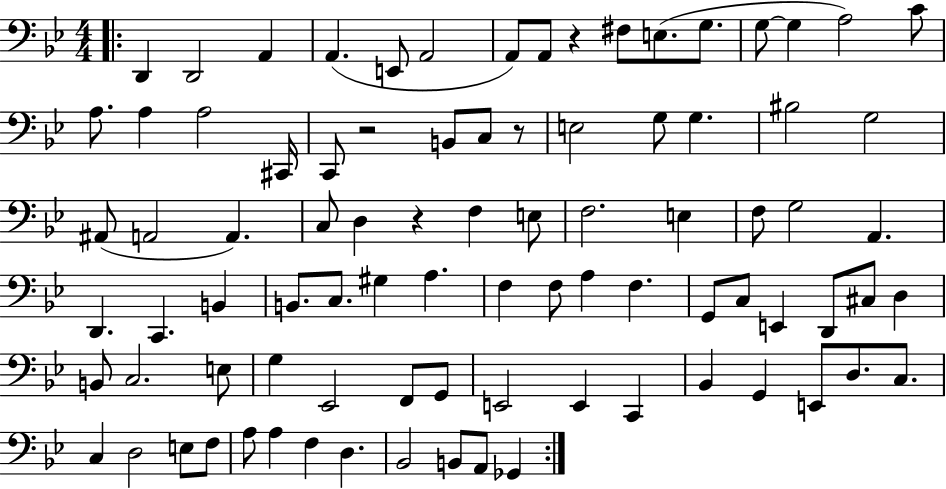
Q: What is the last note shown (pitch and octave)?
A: Gb2